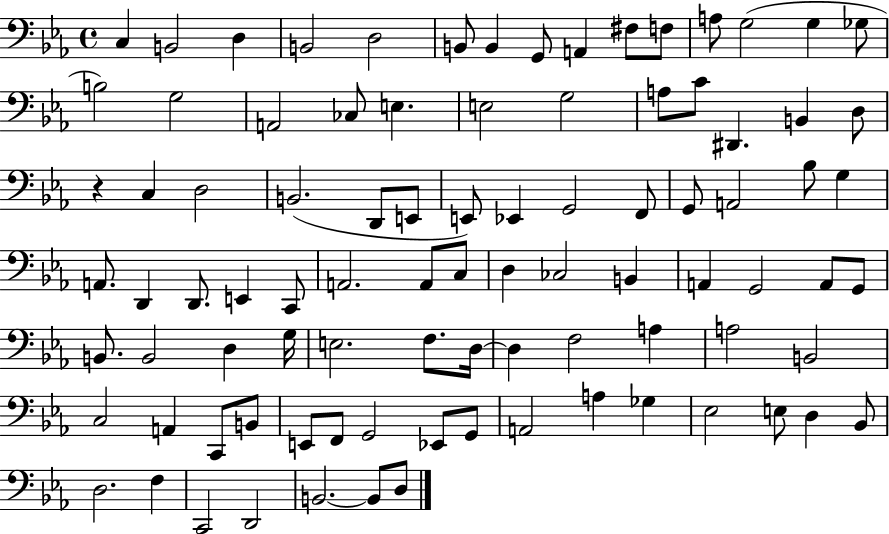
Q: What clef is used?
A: bass